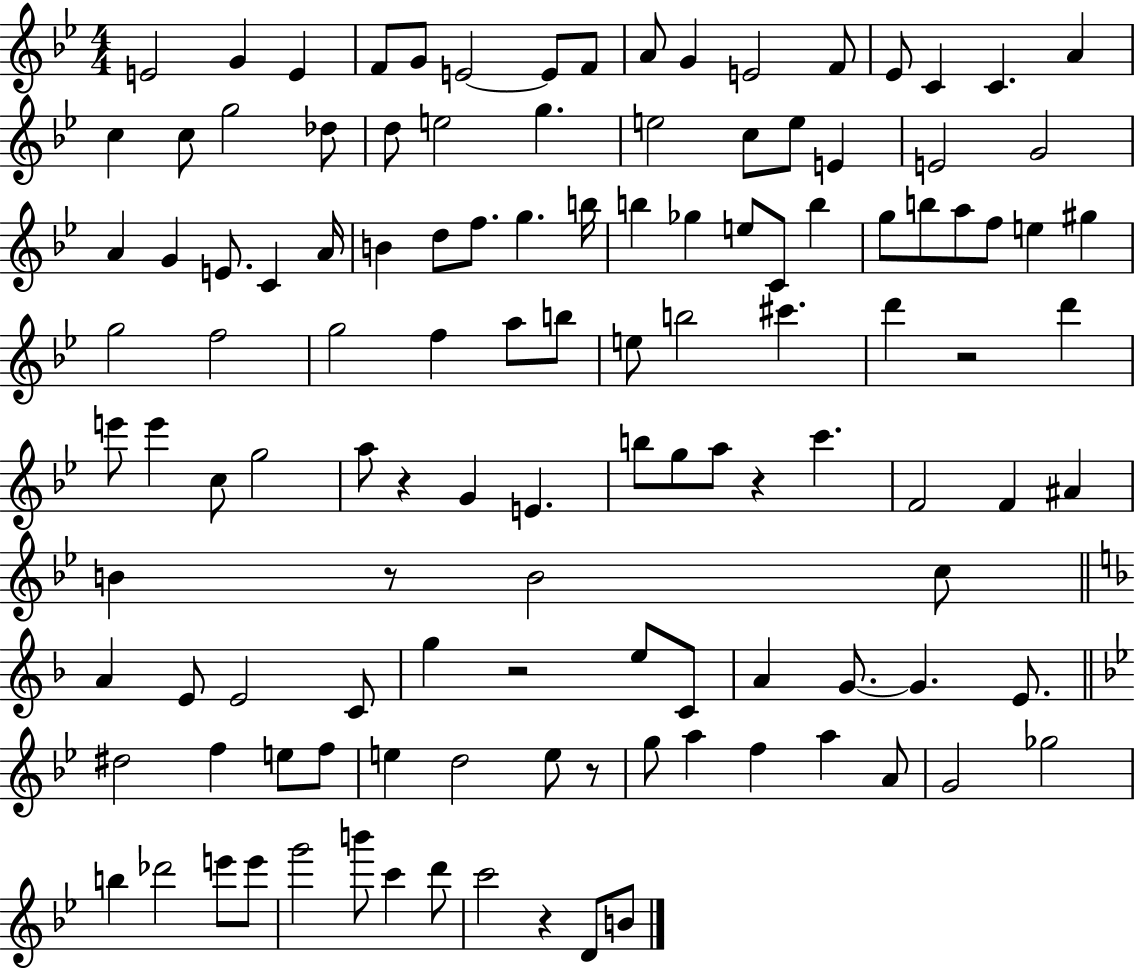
X:1
T:
M:4/4
L:1/8
K:Bb
=E4 G2 =E2 | F G =E4- =E F | A G2 =E4 F | E C2 C3 A2 |
c2 c g4 _d | d =e4 g3 | =e4 c =e =E2 | =E4 G4 |
A2 G2 =E3/2 C2 A/2 | =B2 d f3/2 g3 =b/2 | =b2 _g2 =e C =b2 | g =b a f =e2 ^g2 |
g4 f4 | g4 f2 a =b | =e =b4 ^c'3 | d'2 z4 d'2 |
=e' =e'2 c g4 | a z2 G2 =E3 | =b g a z2 c'3 | F4 F2 ^A2 |
=B2 z =B4 c ||
K:F
A2 E E4 C | g2 z4 e C | A2 G3/2- G3 E3/2 ||
K:Bb
^d4 f2 =e f | =e2 d4 =e z | g a2 f2 a2 A | G4 _g4 |
=b2 _d'4 =e' =e' | g'4 =b' c'2 d' | c'4 z2 D =B |]